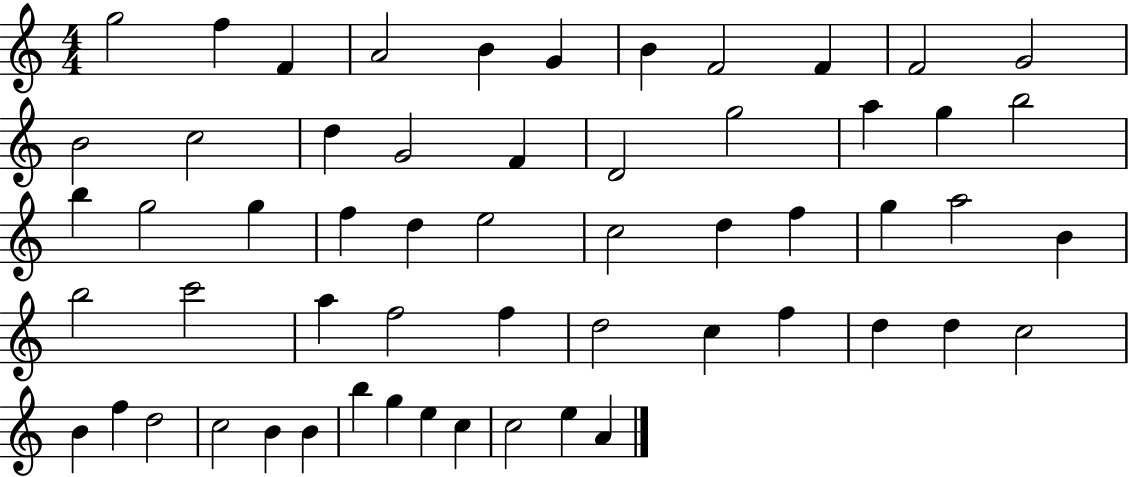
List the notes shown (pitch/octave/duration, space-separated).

G5/h F5/q F4/q A4/h B4/q G4/q B4/q F4/h F4/q F4/h G4/h B4/h C5/h D5/q G4/h F4/q D4/h G5/h A5/q G5/q B5/h B5/q G5/h G5/q F5/q D5/q E5/h C5/h D5/q F5/q G5/q A5/h B4/q B5/h C6/h A5/q F5/h F5/q D5/h C5/q F5/q D5/q D5/q C5/h B4/q F5/q D5/h C5/h B4/q B4/q B5/q G5/q E5/q C5/q C5/h E5/q A4/q